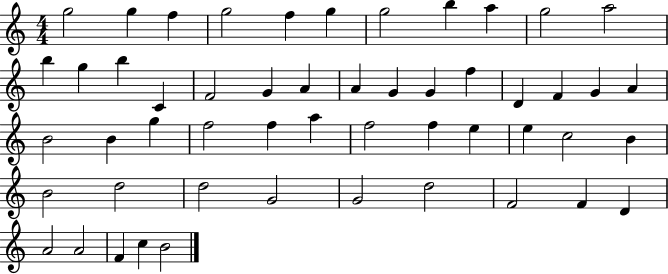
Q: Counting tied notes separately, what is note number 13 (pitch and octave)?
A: G5